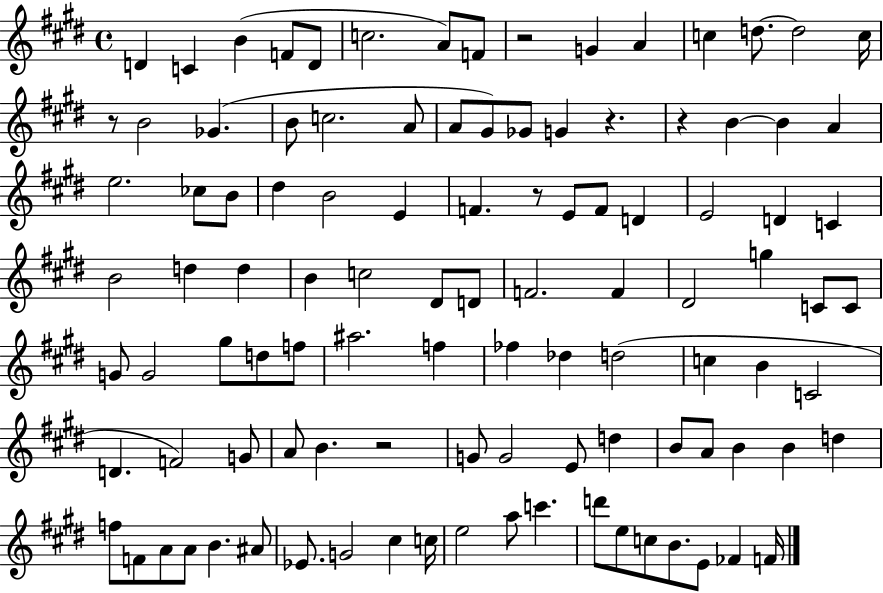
X:1
T:
M:C
L:1/8
K:E
=D2 =C2 (B2 =F =D | =c6 A) =F | z4 =G2 A2 | =c2 =d3/2- =d4 =c/2 |
z B4 (_G3 | B =c6 A | A G) _G =G2 z3 | z2 B2- B2 A2 |
e6 _c B | d2 B4 E2 | =F3 z E =F =D2 | E4 =D2 =C2 |
B4 =d2 =d2 | B2 =c4 D =D | =F6 =F2 | D4 =g2 =C =C |
=G =G4 ^g =d =f | ^a6 =f2 | _f2 _d2 (=d4 | =c2 B2 =C4 |
=D3 =F4) =G | A B3 z4 | =G =G4 E =d2 | B A B2 B2 =d2 |
=f =F A A B3 ^A | _E3/2 =G4 c2 =c/2 | e4 a =c'3 | =d' e =c B3/2 E _F2 =F/2 |]